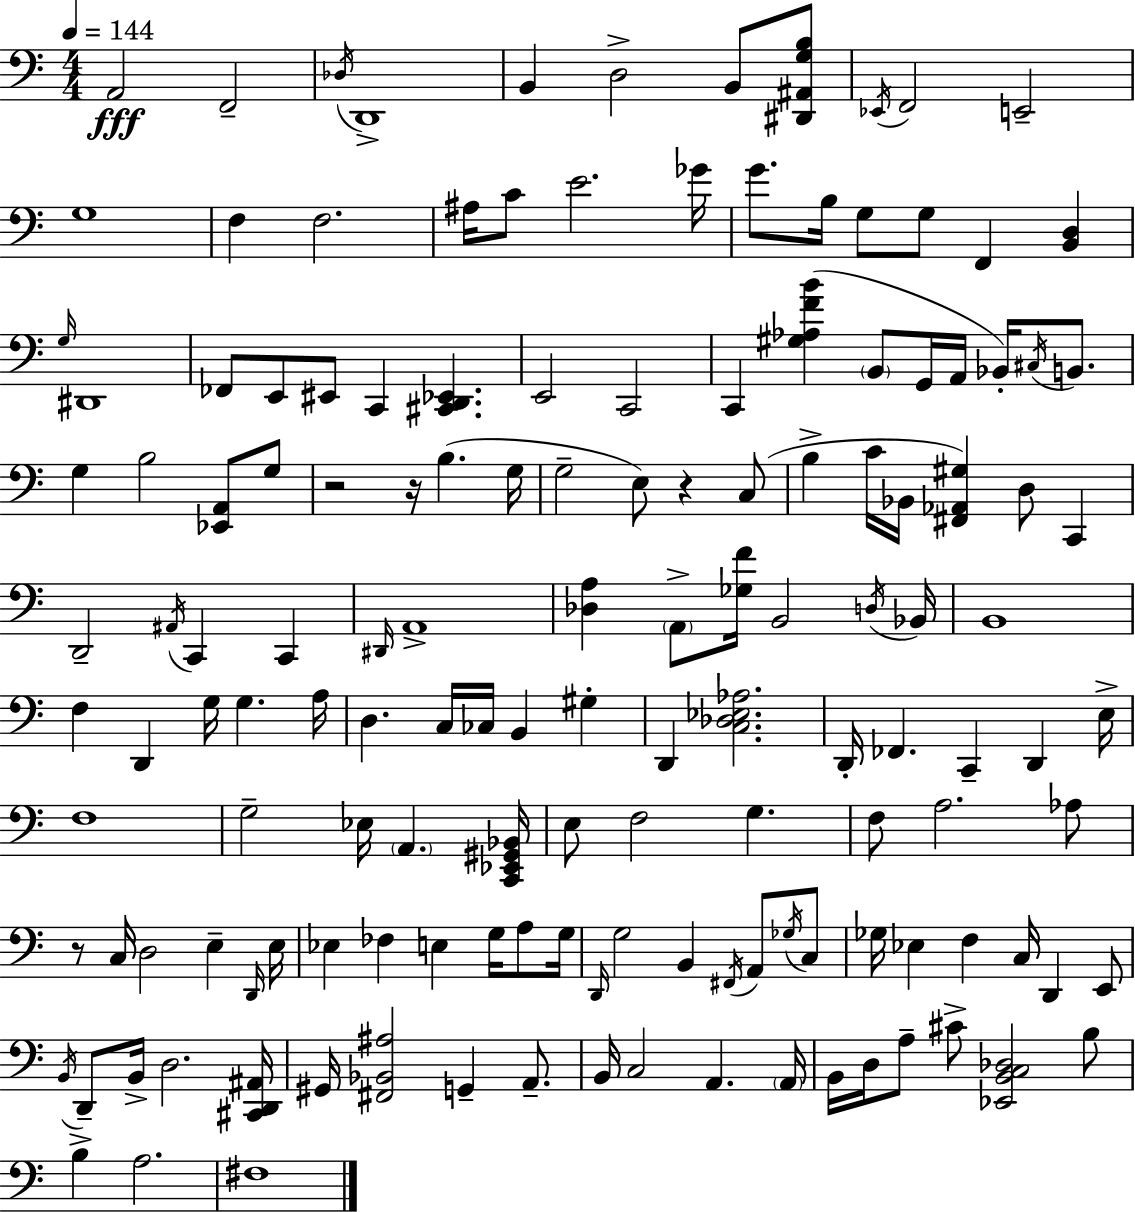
{
  \clef bass
  \numericTimeSignature
  \time 4/4
  \key c \major
  \tempo 4 = 144
  a,2\fff f,2-- | \acciaccatura { des16 } d,1-> | b,4 d2-> b,8 <dis, ais, g b>8 | \acciaccatura { ees,16 } f,2 e,2-- | \break g1 | f4 f2. | ais16 c'8 e'2. ges'16 | g'8. b16 g8 g8 f,4 <b, d>4 | \break \grace { g16 } dis,1 | fes,8 e,8 eis,8 c,4 <cis, d, ees,>4. | e,2 c,2 | c,4 <gis aes f' b'>4( \parenthesize b,8 g,16 a,16 bes,16-.) \acciaccatura { cis16 } b,8. | \break g4 b2 <ees, a,>8 g8 | r2 r16 b4.( g16 | g2-- e8) r4 c8( | b4-> c'16 bes,16 <fis, aes, gis>4) d8 c,4 | \break d,2-- \acciaccatura { ais,16 } c,4 c,4 | \grace { dis,16 } a,1-> | <des a>4 \parenthesize a,8-> <ges f'>16 b,2 \acciaccatura { d16 } bes,16 | b,1 | \break f4 d,4 g16 g4. a16 | d4. c16 ces16 b,4 gis4-. | d,4 <c des ees aes>2. | d,16-. fes,4. c,4-- d,4 e16-> | \break f1 | g2-- ees16 \parenthesize a,4. <c, ees, gis, bes,>16 | e8 f2 g4. | f8 a2. aes8 | \break r8 c16 d2 e4-- \grace { d,16 } e16 | ees4 fes4 e4 g16 a8 g16 | \grace { d,16 } g2 b,4 \acciaccatura { fis,16 } a,8 \acciaccatura { ges16 } c8 | ges16 ees4 f4 c16 d,4 e,8 | \break \acciaccatura { b,16 } d,8-- b,16-> d2. <cis, d, ais,>16 | gis,16 <fis, bes, ais>2 g,4-- a,8.-- | b,16 c2 a,4. \parenthesize a,16 | b,16 d16 a8-- cis'8-> <ees, b, c des>2 b8 | \break b4-> a2. | fis1 | \bar "|."
}